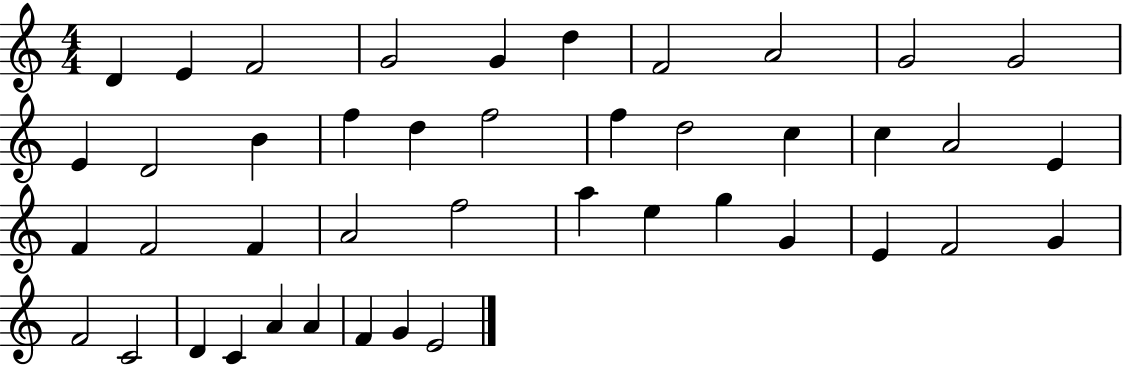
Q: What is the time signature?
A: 4/4